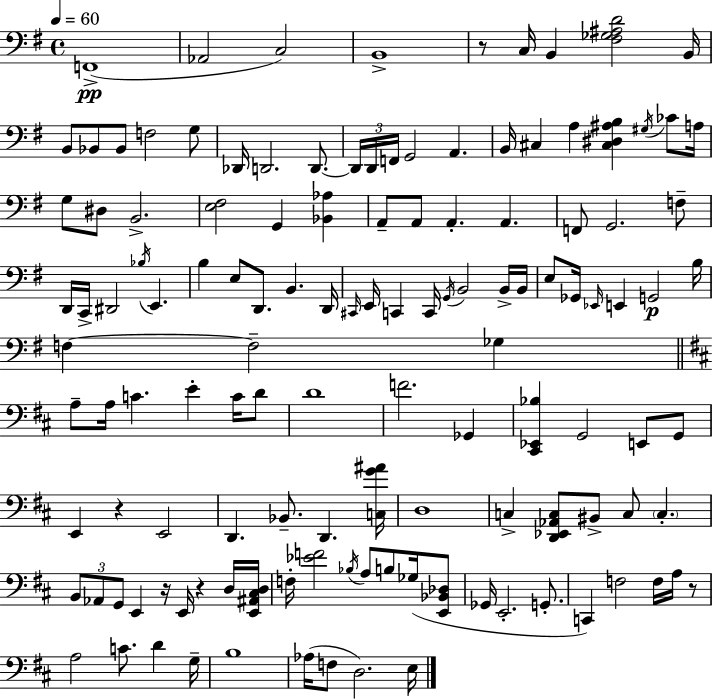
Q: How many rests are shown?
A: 5